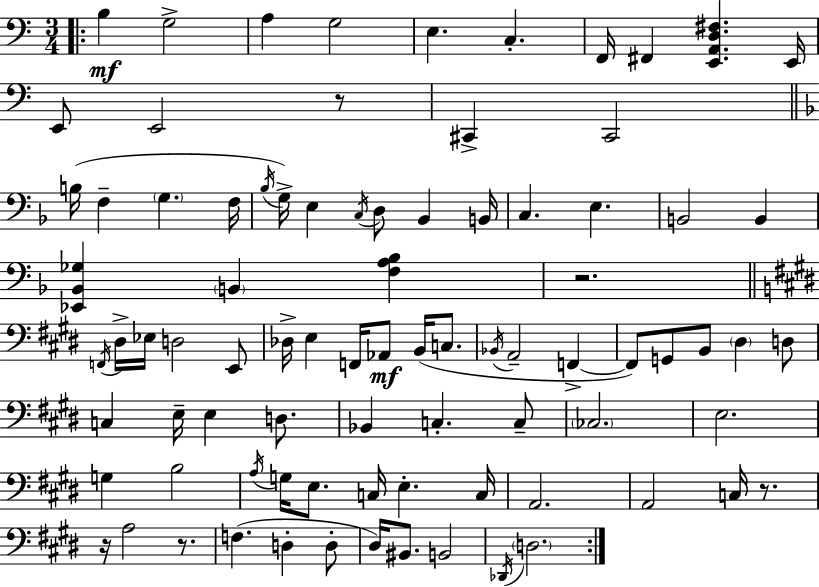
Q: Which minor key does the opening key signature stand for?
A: A minor